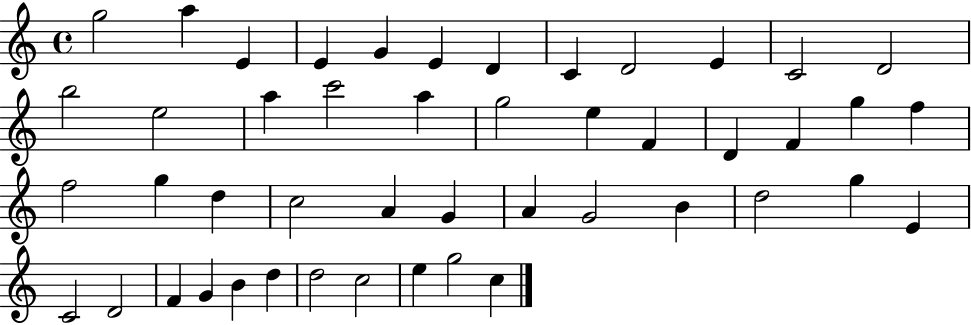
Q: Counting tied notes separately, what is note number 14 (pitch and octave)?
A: E5